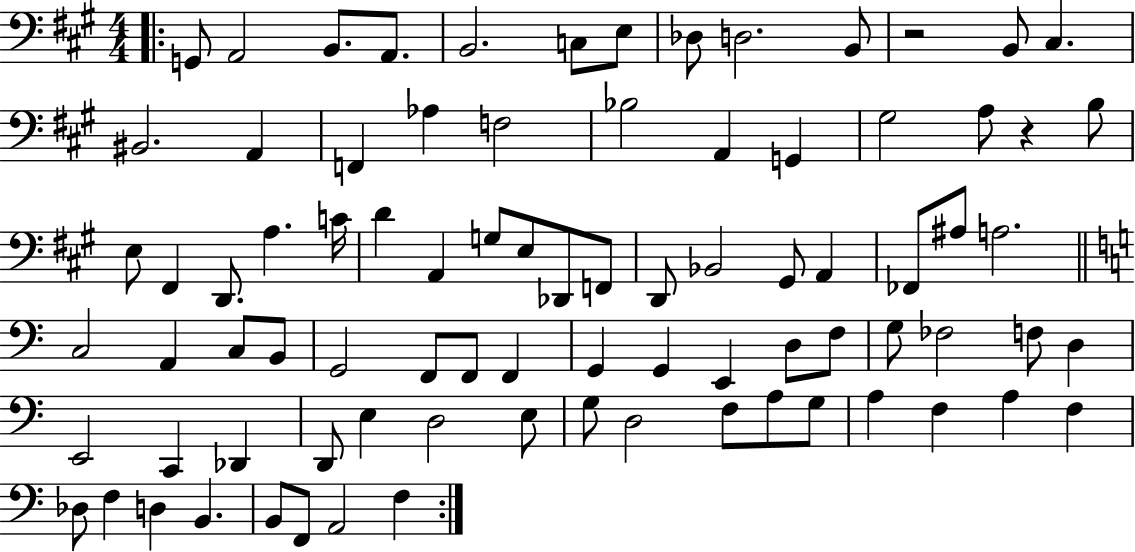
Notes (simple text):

G2/e A2/h B2/e. A2/e. B2/h. C3/e E3/e Db3/e D3/h. B2/e R/h B2/e C#3/q. B#2/h. A2/q F2/q Ab3/q F3/h Bb3/h A2/q G2/q G#3/h A3/e R/q B3/e E3/e F#2/q D2/e. A3/q. C4/s D4/q A2/q G3/e E3/e Db2/e F2/e D2/e Bb2/h G#2/e A2/q Fb2/e A#3/e A3/h. C3/h A2/q C3/e B2/e G2/h F2/e F2/e F2/q G2/q G2/q E2/q D3/e F3/e G3/e Fb3/h F3/e D3/q E2/h C2/q Db2/q D2/e E3/q D3/h E3/e G3/e D3/h F3/e A3/e G3/e A3/q F3/q A3/q F3/q Db3/e F3/q D3/q B2/q. B2/e F2/e A2/h F3/q